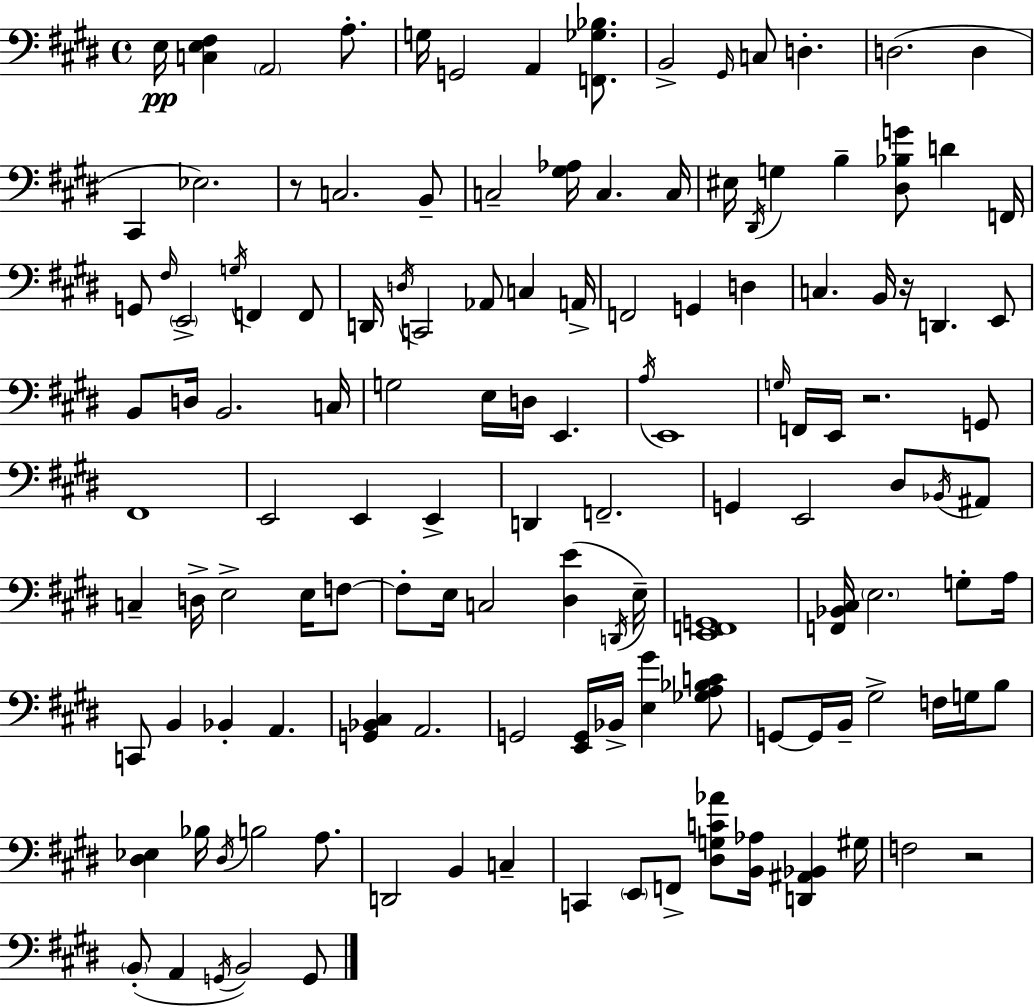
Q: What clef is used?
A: bass